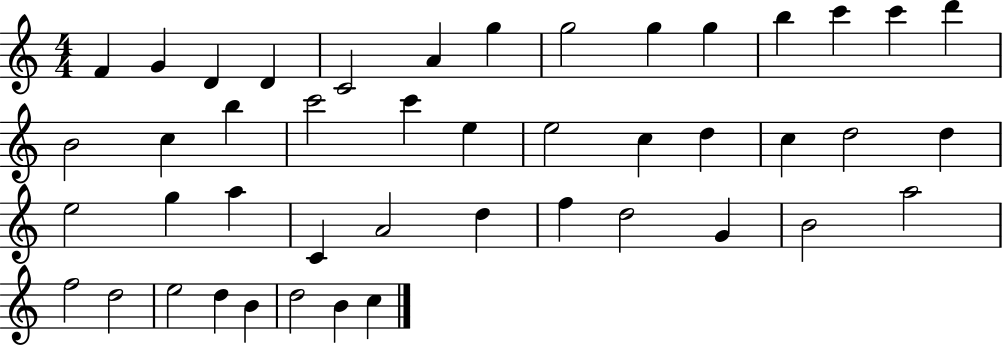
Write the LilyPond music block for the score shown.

{
  \clef treble
  \numericTimeSignature
  \time 4/4
  \key c \major
  f'4 g'4 d'4 d'4 | c'2 a'4 g''4 | g''2 g''4 g''4 | b''4 c'''4 c'''4 d'''4 | \break b'2 c''4 b''4 | c'''2 c'''4 e''4 | e''2 c''4 d''4 | c''4 d''2 d''4 | \break e''2 g''4 a''4 | c'4 a'2 d''4 | f''4 d''2 g'4 | b'2 a''2 | \break f''2 d''2 | e''2 d''4 b'4 | d''2 b'4 c''4 | \bar "|."
}